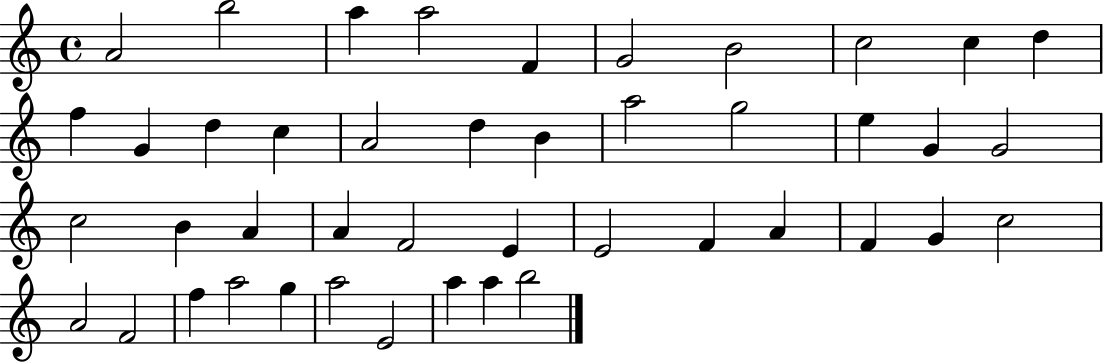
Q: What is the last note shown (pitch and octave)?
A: B5